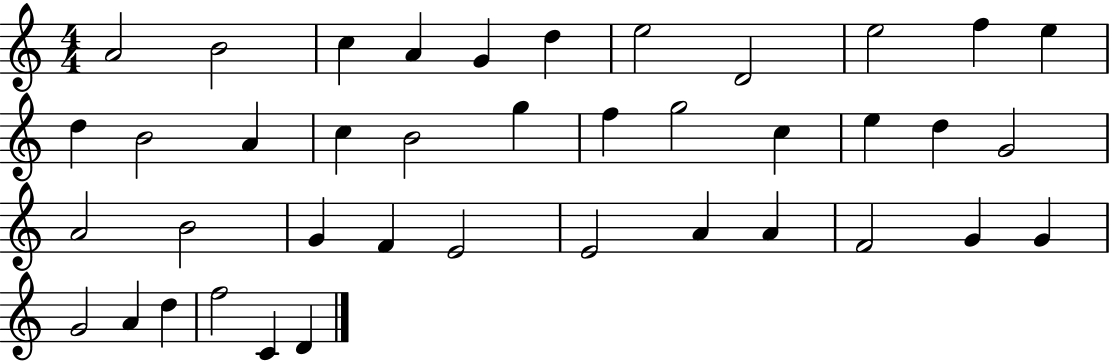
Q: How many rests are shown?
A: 0